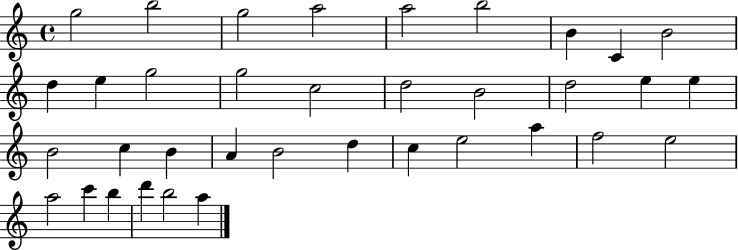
{
  \clef treble
  \time 4/4
  \defaultTimeSignature
  \key c \major
  g''2 b''2 | g''2 a''2 | a''2 b''2 | b'4 c'4 b'2 | \break d''4 e''4 g''2 | g''2 c''2 | d''2 b'2 | d''2 e''4 e''4 | \break b'2 c''4 b'4 | a'4 b'2 d''4 | c''4 e''2 a''4 | f''2 e''2 | \break a''2 c'''4 b''4 | d'''4 b''2 a''4 | \bar "|."
}